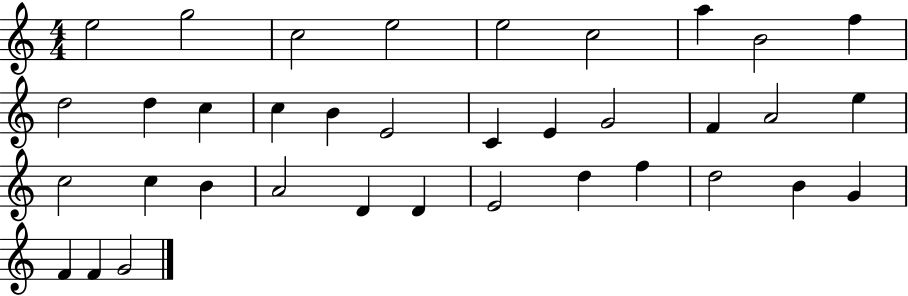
{
  \clef treble
  \numericTimeSignature
  \time 4/4
  \key c \major
  e''2 g''2 | c''2 e''2 | e''2 c''2 | a''4 b'2 f''4 | \break d''2 d''4 c''4 | c''4 b'4 e'2 | c'4 e'4 g'2 | f'4 a'2 e''4 | \break c''2 c''4 b'4 | a'2 d'4 d'4 | e'2 d''4 f''4 | d''2 b'4 g'4 | \break f'4 f'4 g'2 | \bar "|."
}